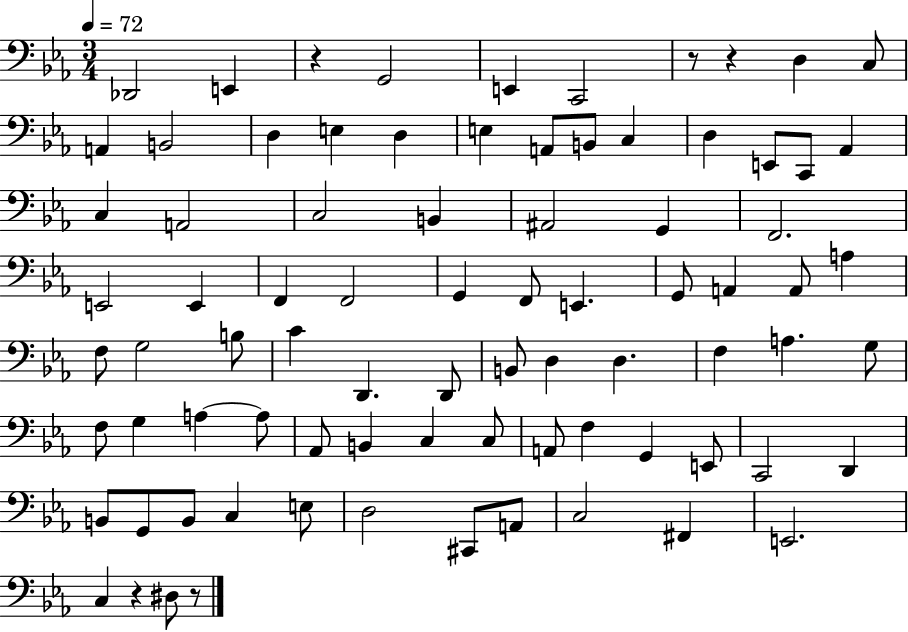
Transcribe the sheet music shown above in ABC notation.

X:1
T:
M:3/4
L:1/8
Q:1/4=72
K:Eb clef=bass
_D,,4 =E,,2 | z2 G,,4 | =E,,2 C,,4 | z z2 D,2 C, |
=A,,2 =B,,4 | D,2 =E,2 D,2 | =E,2 =A,, =B,, C,2 | D,2 =E,, C,, A,,2 |
C,2 =A,,4 | C,4 =B,,2 | ^A,,4 G,,2 | F,,6 |
=E,,4 =E,,2 | F,,2 F,,4 | G,,2 F,, =E,,3 | G,, =A,,2 =A,, =A,2 |
F, G,4 =B, | C2 D,,3 D,, | =B,, D,2 D,3 | F,2 =A,3 G, |
F, G,2 =A,2- =A, | A,, =B,,2 C,2 C, | =A,, F,2 G,,2 =E,, | C,,4 D,,2 |
=B,, G,, =B,, C,2 =E, | D,4 ^C,, =A,, | C,4 ^F,,2 | =E,,6 |
C,2 z2 ^D, z |]